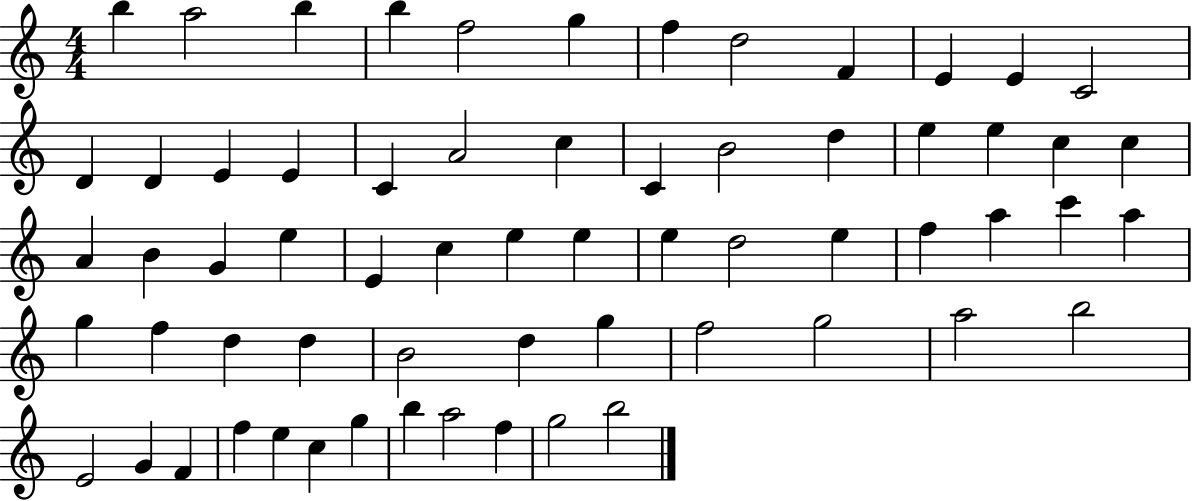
{
  \clef treble
  \numericTimeSignature
  \time 4/4
  \key c \major
  b''4 a''2 b''4 | b''4 f''2 g''4 | f''4 d''2 f'4 | e'4 e'4 c'2 | \break d'4 d'4 e'4 e'4 | c'4 a'2 c''4 | c'4 b'2 d''4 | e''4 e''4 c''4 c''4 | \break a'4 b'4 g'4 e''4 | e'4 c''4 e''4 e''4 | e''4 d''2 e''4 | f''4 a''4 c'''4 a''4 | \break g''4 f''4 d''4 d''4 | b'2 d''4 g''4 | f''2 g''2 | a''2 b''2 | \break e'2 g'4 f'4 | f''4 e''4 c''4 g''4 | b''4 a''2 f''4 | g''2 b''2 | \break \bar "|."
}